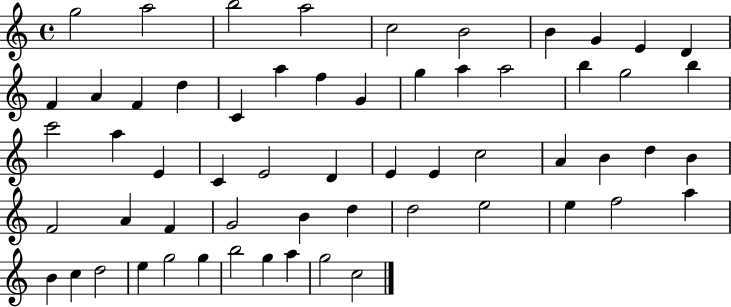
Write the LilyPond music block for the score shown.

{
  \clef treble
  \time 4/4
  \defaultTimeSignature
  \key c \major
  g''2 a''2 | b''2 a''2 | c''2 b'2 | b'4 g'4 e'4 d'4 | \break f'4 a'4 f'4 d''4 | c'4 a''4 f''4 g'4 | g''4 a''4 a''2 | b''4 g''2 b''4 | \break c'''2 a''4 e'4 | c'4 e'2 d'4 | e'4 e'4 c''2 | a'4 b'4 d''4 b'4 | \break f'2 a'4 f'4 | g'2 b'4 d''4 | d''2 e''2 | e''4 f''2 a''4 | \break b'4 c''4 d''2 | e''4 g''2 g''4 | b''2 g''4 a''4 | g''2 c''2 | \break \bar "|."
}